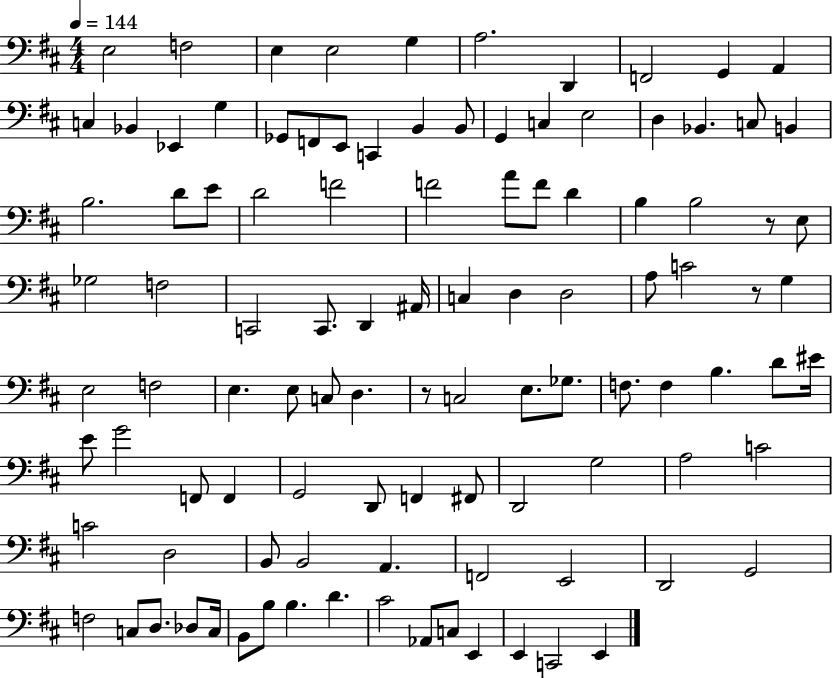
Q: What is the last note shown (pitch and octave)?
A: E2